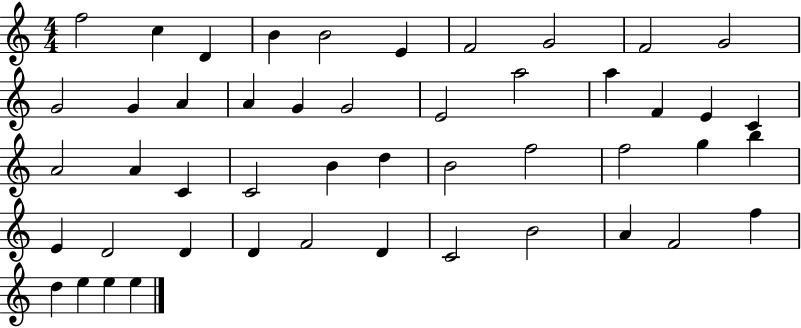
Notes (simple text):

F5/h C5/q D4/q B4/q B4/h E4/q F4/h G4/h F4/h G4/h G4/h G4/q A4/q A4/q G4/q G4/h E4/h A5/h A5/q F4/q E4/q C4/q A4/h A4/q C4/q C4/h B4/q D5/q B4/h F5/h F5/h G5/q B5/q E4/q D4/h D4/q D4/q F4/h D4/q C4/h B4/h A4/q F4/h F5/q D5/q E5/q E5/q E5/q